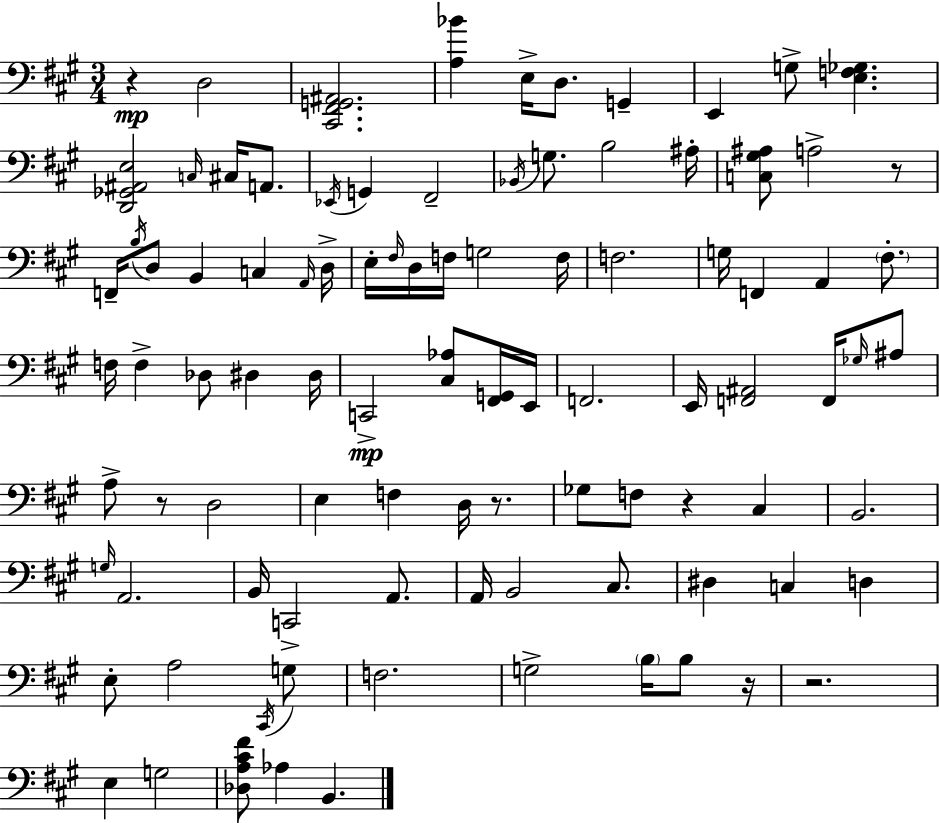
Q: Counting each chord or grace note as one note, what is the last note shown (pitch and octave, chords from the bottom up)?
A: B2